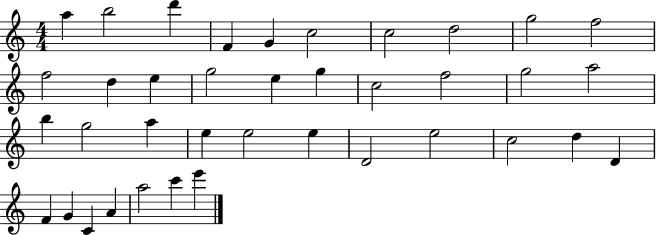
{
  \clef treble
  \numericTimeSignature
  \time 4/4
  \key c \major
  a''4 b''2 d'''4 | f'4 g'4 c''2 | c''2 d''2 | g''2 f''2 | \break f''2 d''4 e''4 | g''2 e''4 g''4 | c''2 f''2 | g''2 a''2 | \break b''4 g''2 a''4 | e''4 e''2 e''4 | d'2 e''2 | c''2 d''4 d'4 | \break f'4 g'4 c'4 a'4 | a''2 c'''4 e'''4 | \bar "|."
}